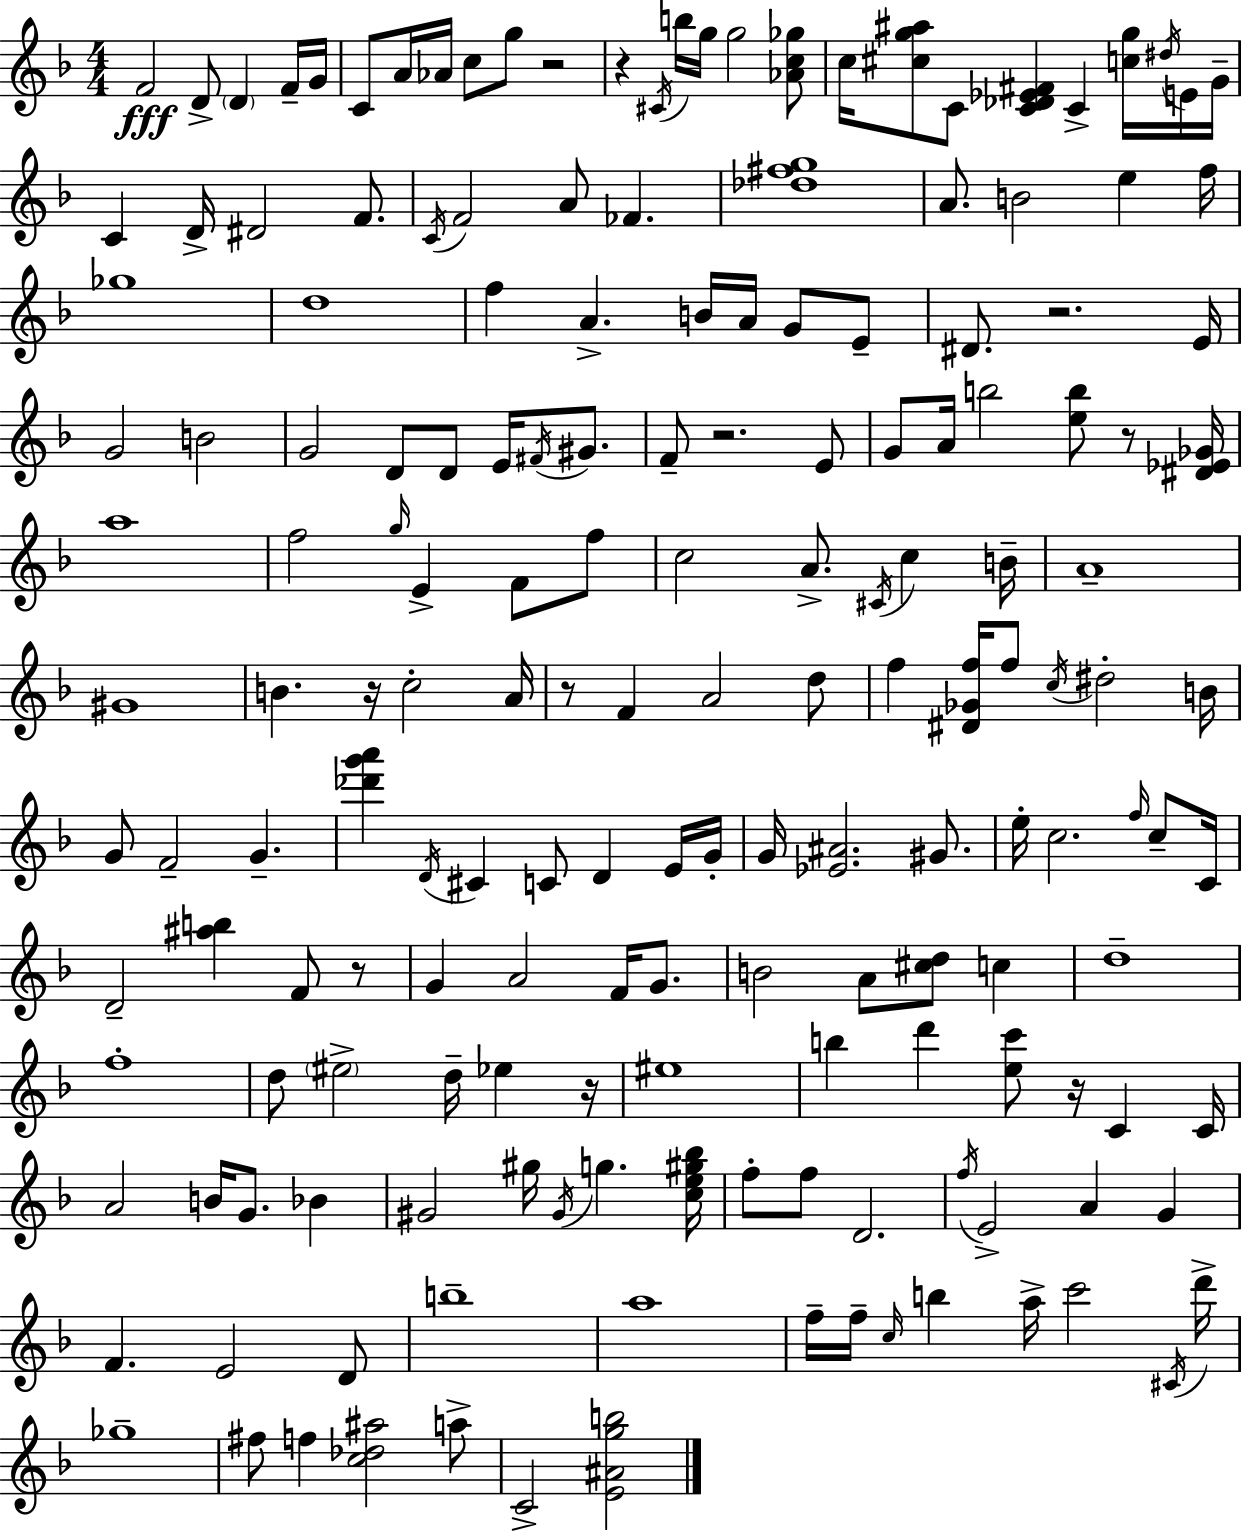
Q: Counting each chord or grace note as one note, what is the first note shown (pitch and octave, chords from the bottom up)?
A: F4